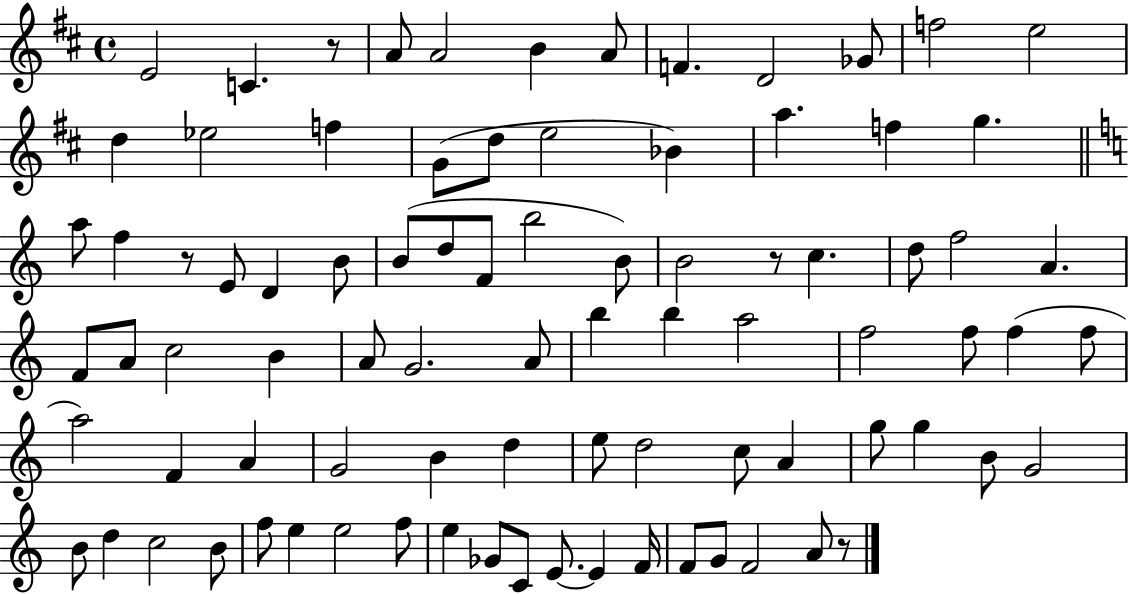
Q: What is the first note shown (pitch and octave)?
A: E4